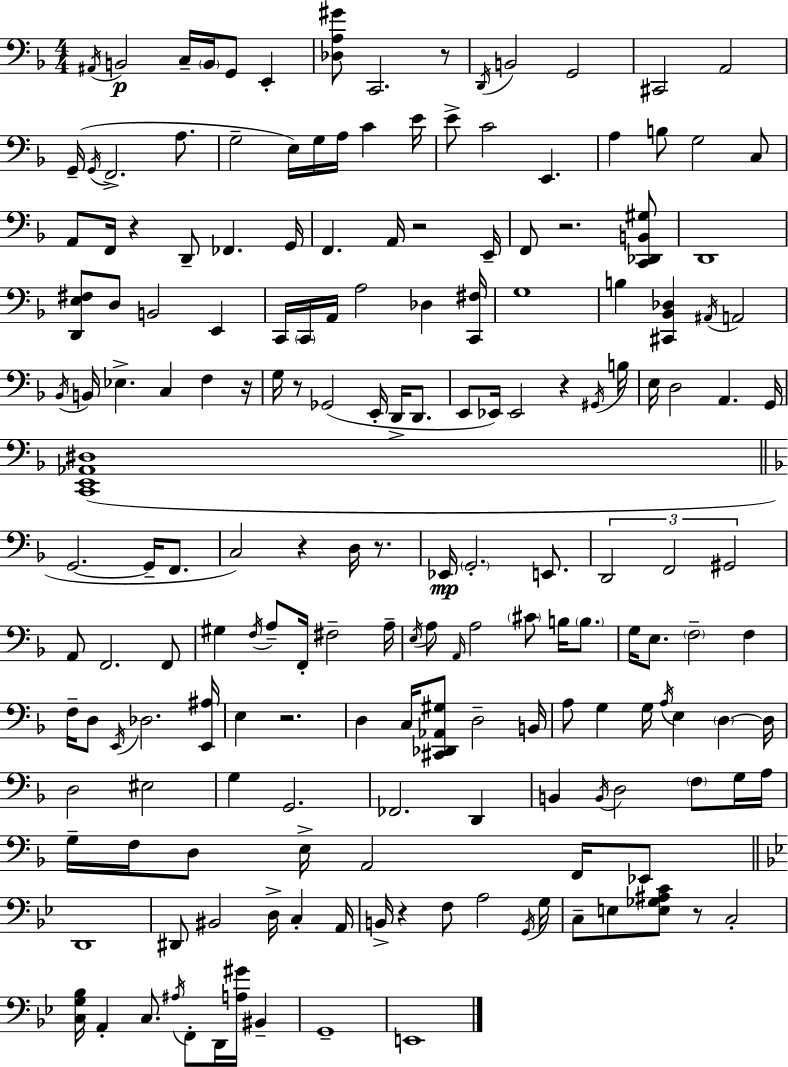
{A#2/s} B2/h C3/s B2/s G2/e E2/q [Db3,A3,G#4]/e C2/h. R/e {D2/s} B2/h G2/h C#2/h A2/h G2/s {G2/s} F2/h. A3/e. G3/h E3/s G3/s A3/s C4/q E4/s E4/e C4/h E2/q. A3/q B3/e G3/h C3/e A2/e F2/s R/q D2/e Fb2/q. G2/s F2/q. A2/s R/h E2/s F2/e R/h. [C2,Db2,B2,G#3]/e D2/w [D2,E3,F#3]/e D3/e B2/h E2/q C2/s C2/s A2/s A3/h Db3/q [C2,F#3]/s G3/w B3/q [C#2,Bb2,Db3]/q {A#2/s} A2/h {Bb2/s} B2/s Eb3/q. C3/q F3/q R/s G3/s R/e Gb2/h E2/s D2/s D2/e. E2/e Eb2/s Eb2/h R/q {G#2/s} B3/s E3/s D3/h A2/q. G2/s [C2,E2,Ab2,D#3]/w G2/h. G2/s F2/e. C3/h R/q D3/s R/e. Eb2/s G2/h. E2/e. 3(D2/h F2/h G#2/h) A2/e F2/h. F2/e G#3/q {F3/s} A3/e F2/s F#3/h A3/s {E3/s} A3/e {A2/s} A3/h C#4/e B3/s B3/e. G3/s E3/e. F3/h F3/q F3/s D3/e {E2/s} Db3/h. [E2,A#3]/s E3/q R/h. D3/q C3/s [C#2,Db2,Ab2,G#3]/e D3/h B2/s A3/e G3/q G3/s {A3/s} E3/q D3/q D3/s D3/h E#3/h G3/q G2/h. Fb2/h. D2/q B2/q {B2/s} D3/h F3/e G3/s A3/s G3/s F3/s D3/e E3/s A2/h F2/s Eb2/e D2/w D#2/e B#2/h D3/s C3/q A2/s B2/s R/q F3/e A3/h {G2/s} G3/s C3/e E3/e [E3,Gb3,A#3,C4]/e R/e C3/h [C3,G3,Bb3]/s A2/q C3/e. {A#3/s} F2/e D2/s [A3,G#4]/s B#2/q G2/w E2/w